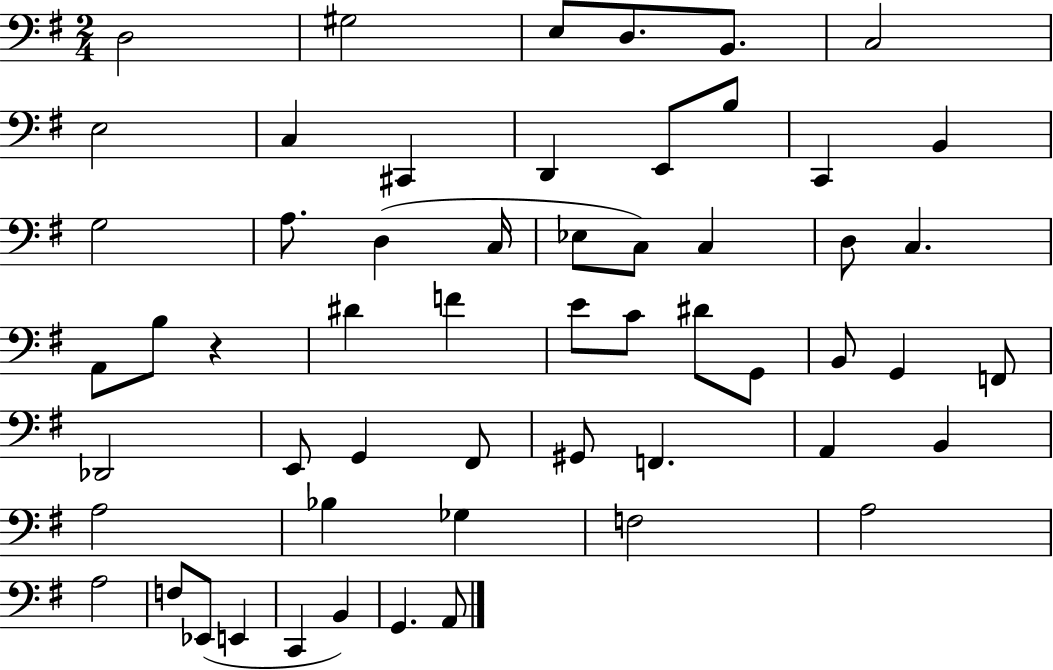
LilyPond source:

{
  \clef bass
  \numericTimeSignature
  \time 2/4
  \key g \major
  d2 | gis2 | e8 d8. b,8. | c2 | \break e2 | c4 cis,4 | d,4 e,8 b8 | c,4 b,4 | \break g2 | a8. d4( c16 | ees8 c8) c4 | d8 c4. | \break a,8 b8 r4 | dis'4 f'4 | e'8 c'8 dis'8 g,8 | b,8 g,4 f,8 | \break des,2 | e,8 g,4 fis,8 | gis,8 f,4. | a,4 b,4 | \break a2 | bes4 ges4 | f2 | a2 | \break a2 | f8 ees,8( e,4 | c,4 b,4) | g,4. a,8 | \break \bar "|."
}